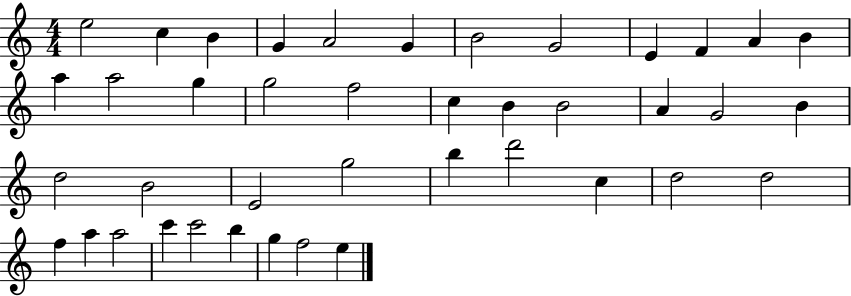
X:1
T:
M:4/4
L:1/8
K:C
e4 c2 B2 | G2 A4 G2 | B4 G4 | E2 F2 A2 B2 |
a2 a4 g2 | g4 f4 | c2 B2 B4 | A2 G4 B2 |
d4 B4 | E4 g4 | b2 d'4 c2 | d4 d4 |
f2 a2 a4 | c'2 c'4 b2 | g2 f4 e2 |]